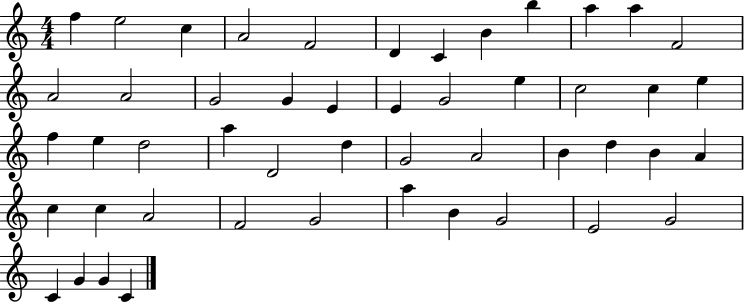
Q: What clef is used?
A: treble